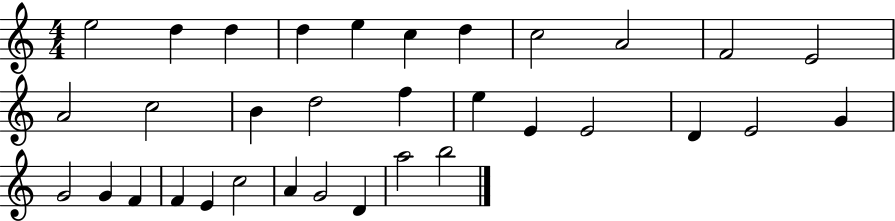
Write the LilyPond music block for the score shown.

{
  \clef treble
  \numericTimeSignature
  \time 4/4
  \key c \major
  e''2 d''4 d''4 | d''4 e''4 c''4 d''4 | c''2 a'2 | f'2 e'2 | \break a'2 c''2 | b'4 d''2 f''4 | e''4 e'4 e'2 | d'4 e'2 g'4 | \break g'2 g'4 f'4 | f'4 e'4 c''2 | a'4 g'2 d'4 | a''2 b''2 | \break \bar "|."
}